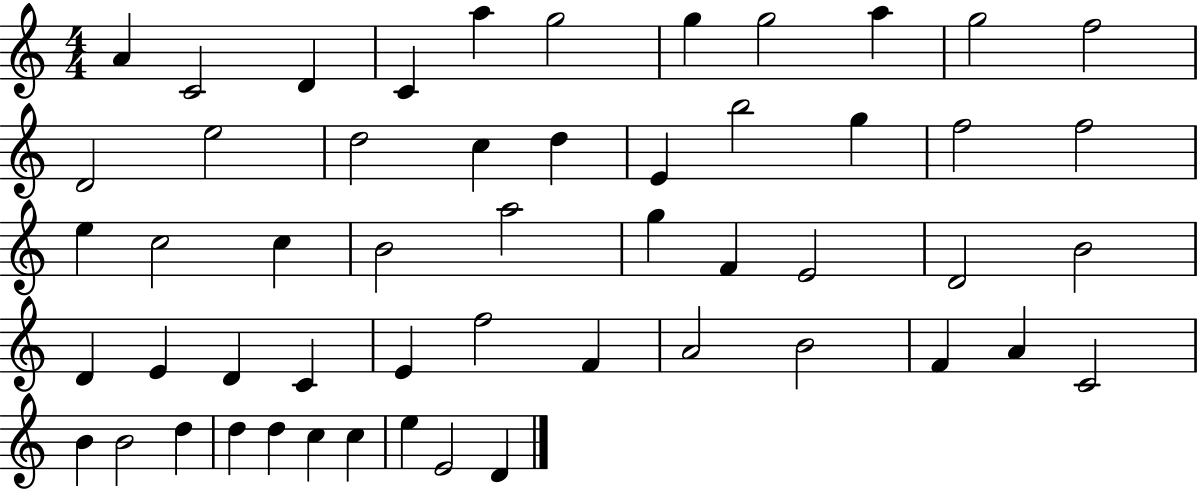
A4/q C4/h D4/q C4/q A5/q G5/h G5/q G5/h A5/q G5/h F5/h D4/h E5/h D5/h C5/q D5/q E4/q B5/h G5/q F5/h F5/h E5/q C5/h C5/q B4/h A5/h G5/q F4/q E4/h D4/h B4/h D4/q E4/q D4/q C4/q E4/q F5/h F4/q A4/h B4/h F4/q A4/q C4/h B4/q B4/h D5/q D5/q D5/q C5/q C5/q E5/q E4/h D4/q